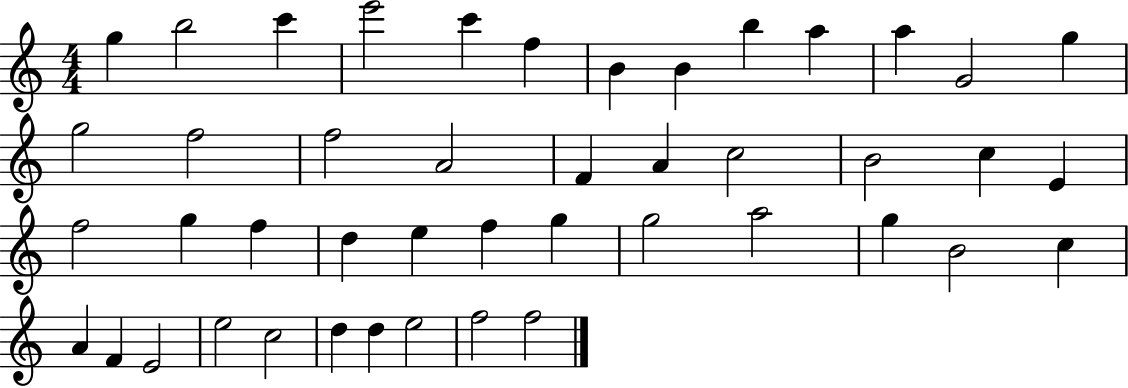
X:1
T:
M:4/4
L:1/8
K:C
g2 b4 c'2 | e'4 c'2 f2 | B2 B2 b2 a2 | a2 G4 g2 |
g4 f4 | f4 A4 | F2 A2 c4 | B4 c2 E2 |
f4 g2 f2 | d2 e2 f2 g2 | g4 a4 | g2 B4 c2 |
A2 F2 E4 | e4 c4 | d2 d2 e4 | f4 f4 |]